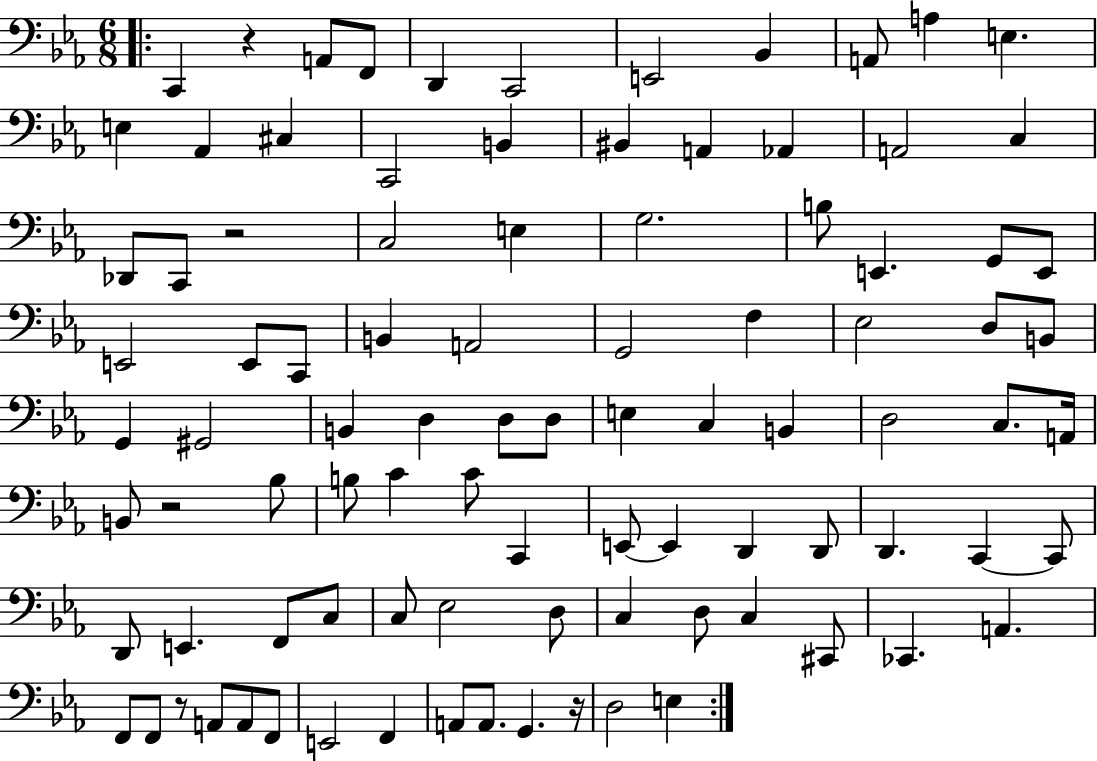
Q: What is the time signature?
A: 6/8